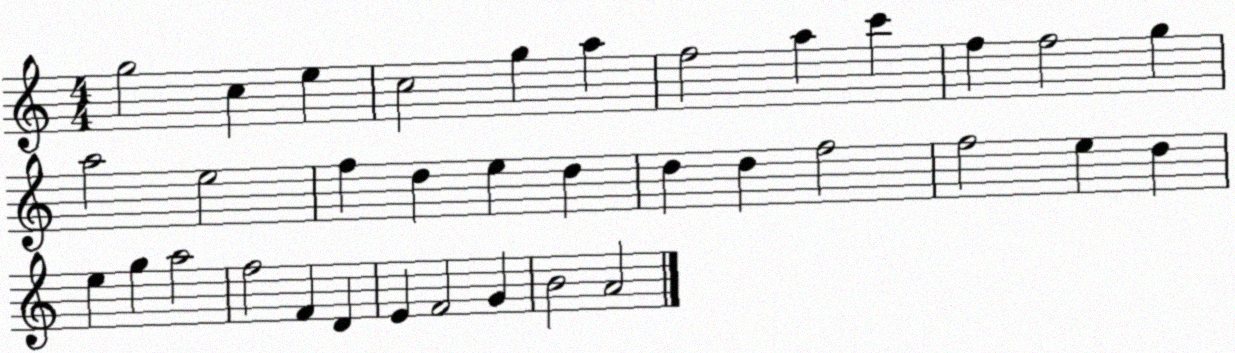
X:1
T:
M:4/4
L:1/8
K:C
g4 c2 e2 | c4 g2 a2 | f4 a2 c'2 | f2 f4 g2 |
a4 e4 | f2 d2 e2 d2 | d2 d2 f4 | f4 e2 d2 |
e2 g2 a4 | f4 F2 D2 | E2 F4 G2 | B4 A4 |]